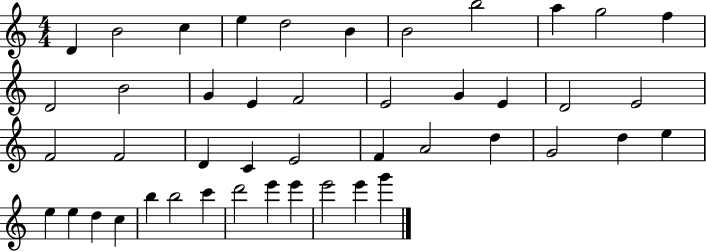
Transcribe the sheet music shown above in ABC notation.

X:1
T:
M:4/4
L:1/8
K:C
D2 B4 c2 | e2 d4 B2 | B4 b4 | a2 g4 f2 |
D4 B4 | G2 E2 F4 | E4 G2 E2 | D4 E4 |
F4 F4 | D2 C2 E4 | F2 A4 d2 | G4 d2 e2 |
e2 e2 d2 c2 | b2 b4 c'2 | d'4 e'2 e'2 | e'4 e'2 g'2 |]